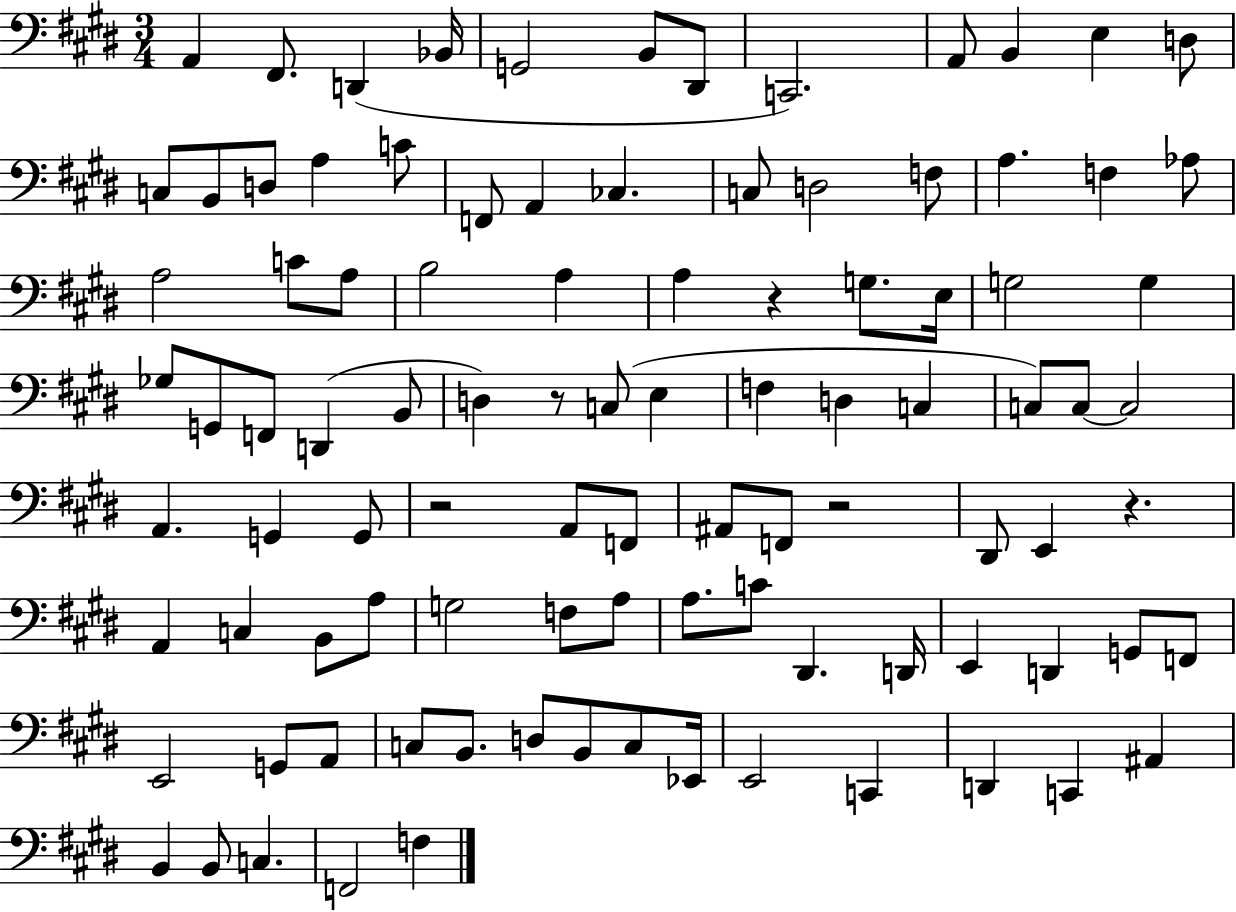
{
  \clef bass
  \numericTimeSignature
  \time 3/4
  \key e \major
  a,4 fis,8. d,4( bes,16 | g,2 b,8 dis,8 | c,2.) | a,8 b,4 e4 d8 | \break c8 b,8 d8 a4 c'8 | f,8 a,4 ces4. | c8 d2 f8 | a4. f4 aes8 | \break a2 c'8 a8 | b2 a4 | a4 r4 g8. e16 | g2 g4 | \break ges8 g,8 f,8 d,4( b,8 | d4) r8 c8( e4 | f4 d4 c4 | c8) c8~ c2 | \break a,4. g,4 g,8 | r2 a,8 f,8 | ais,8 f,8 r2 | dis,8 e,4 r4. | \break a,4 c4 b,8 a8 | g2 f8 a8 | a8. c'8 dis,4. d,16 | e,4 d,4 g,8 f,8 | \break e,2 g,8 a,8 | c8 b,8. d8 b,8 c8 ees,16 | e,2 c,4 | d,4 c,4 ais,4 | \break b,4 b,8 c4. | f,2 f4 | \bar "|."
}